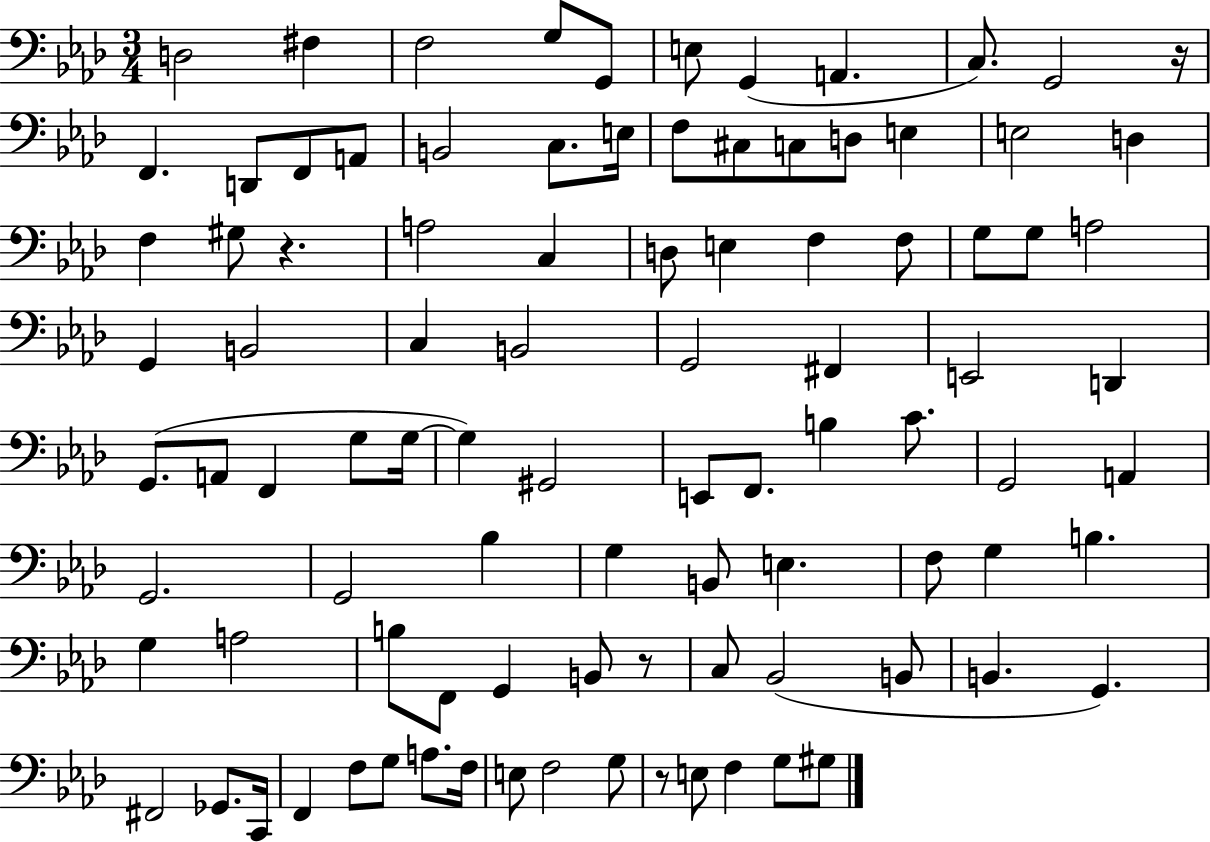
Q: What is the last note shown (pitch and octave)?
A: G#3